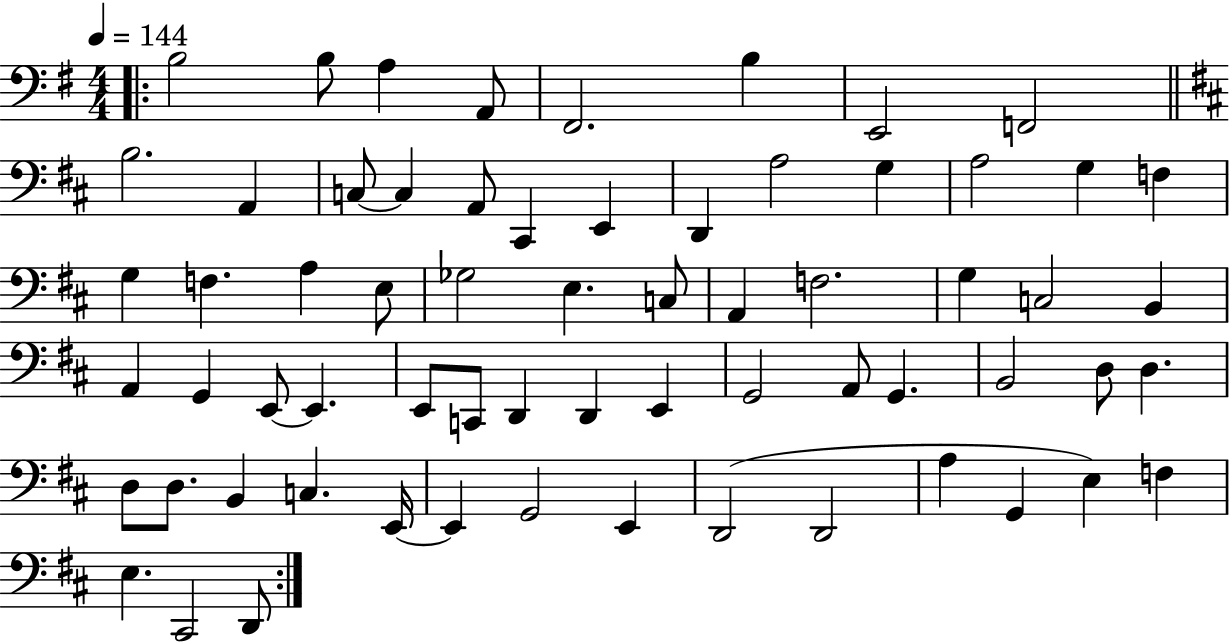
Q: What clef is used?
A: bass